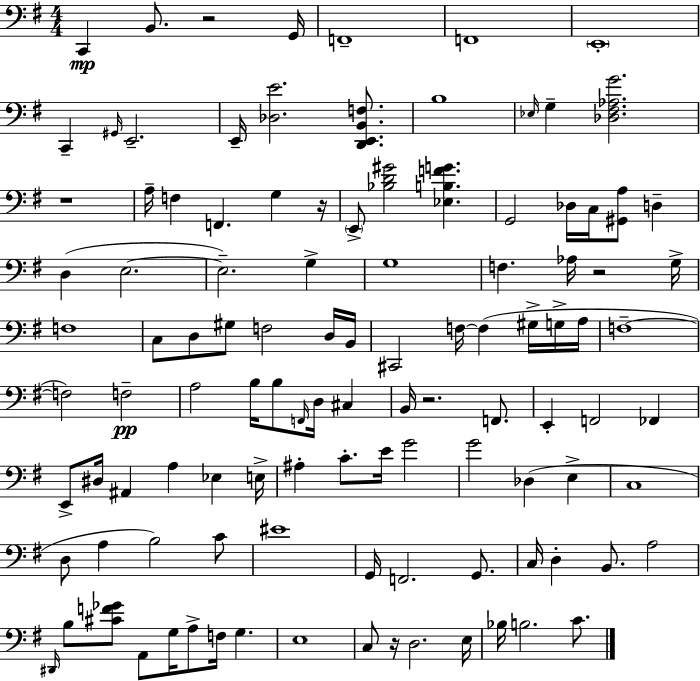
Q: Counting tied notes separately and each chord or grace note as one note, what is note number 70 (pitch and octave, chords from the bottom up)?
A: A#3